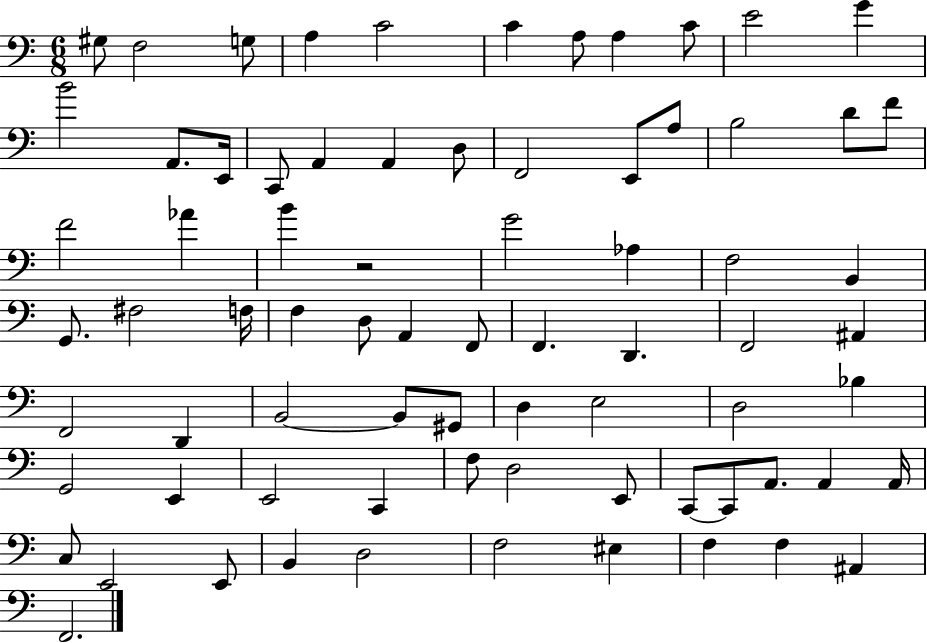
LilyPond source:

{
  \clef bass
  \numericTimeSignature
  \time 6/8
  \key c \major
  gis8 f2 g8 | a4 c'2 | c'4 a8 a4 c'8 | e'2 g'4 | \break b'2 a,8. e,16 | c,8 a,4 a,4 d8 | f,2 e,8 a8 | b2 d'8 f'8 | \break f'2 aes'4 | b'4 r2 | g'2 aes4 | f2 b,4 | \break g,8. fis2 f16 | f4 d8 a,4 f,8 | f,4. d,4. | f,2 ais,4 | \break f,2 d,4 | b,2~ b,8 gis,8 | d4 e2 | d2 bes4 | \break g,2 e,4 | e,2 c,4 | f8 d2 e,8 | c,8~ c,8 a,8. a,4 a,16 | \break c8 e,2 e,8 | b,4 d2 | f2 eis4 | f4 f4 ais,4 | \break f,2. | \bar "|."
}